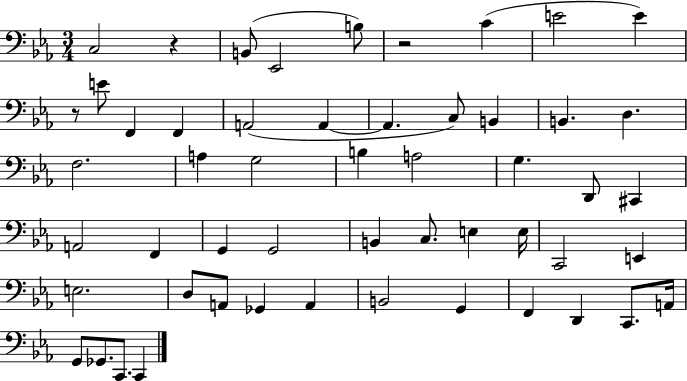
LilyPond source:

{
  \clef bass
  \numericTimeSignature
  \time 3/4
  \key ees \major
  c2 r4 | b,8( ees,2 b8) | r2 c'4( | e'2 e'4) | \break r8 e'8 f,4 f,4 | a,2( a,4~ | a,4. c8) b,4 | b,4. d4. | \break f2. | a4 g2 | b4 a2 | g4. d,8 cis,4 | \break a,2 f,4 | g,4 g,2 | b,4 c8. e4 e16 | c,2 e,4 | \break e2. | d8 a,8 ges,4 a,4 | b,2 g,4 | f,4 d,4 c,8. a,16 | \break g,8 ges,8. c,8. c,4 | \bar "|."
}